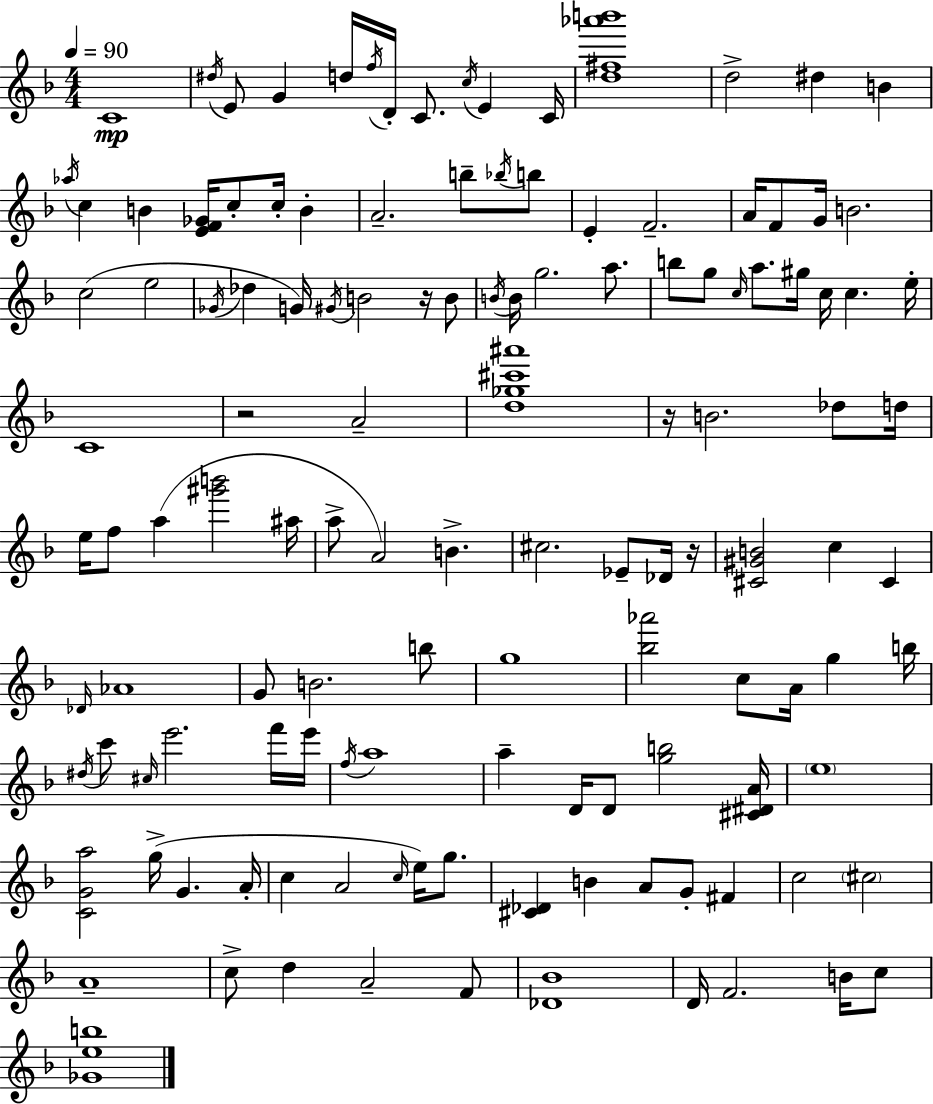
X:1
T:
M:4/4
L:1/8
Q:1/4=90
K:Dm
!mp!C8 | {/^d/2} E G2 =d/2 {/f/2} .=D/2 C3/2 {/c/2} E2 C/2 | [d^f_a'=b']8 | !accent!d4 ^d2 =B2 |
{/_a/2} c2 =B2 [EF_G]/2 .c .c/2 .=B2 | !tenuto!A6 !tenuto!=b {/_b/2} =b | .E2 !tenuto!F6 | A/2 F G/2 =B6 |
(c4 e4 | {/_G/2} _d2 =G/2) {/^G/2} =B4 z/2 =B | {/=B/2} =B/2 g6 a3/2 | =b g {c/2} a3/2 ^g/2 c/2 c3 .e/2 |
C8 | z4 !tenuto!A4 | [d_g^c'^a']8 | z/2 =B6 _d =d/2 |
e/2 f (a2 [^g'=b']4 ^a/2 | !accent!a A4) !accent!=B3 | ^c6 !tenuto!_E _D/2 z/2 | [^C^G=B]4 =c2 ^C2 |
{_D/2} _A8 | G =B6 =b | g8 | [b_a']4 c =A/2 g2 =b/2 |
{/^d/2} c' {^c/2} e'6 f'/2 e'/2 | {/f/2} a8 | !tenuto!a2 D/2 D [g=b]4 [^C^DA]/2 | e8 |
[CGa]4 (!accent!g/2 G3 .A/2 | c2 A4 {c/2} e/2) g3/2 | [^C_D]2 =B2 A .G ^F2 | c4 ^c4 |
!tenuto!A8 | !accent!c d2 !tenuto!A4 F | [_DB]8 | D/2 F6 =B/2 c |
[_Ge=b]8 |]